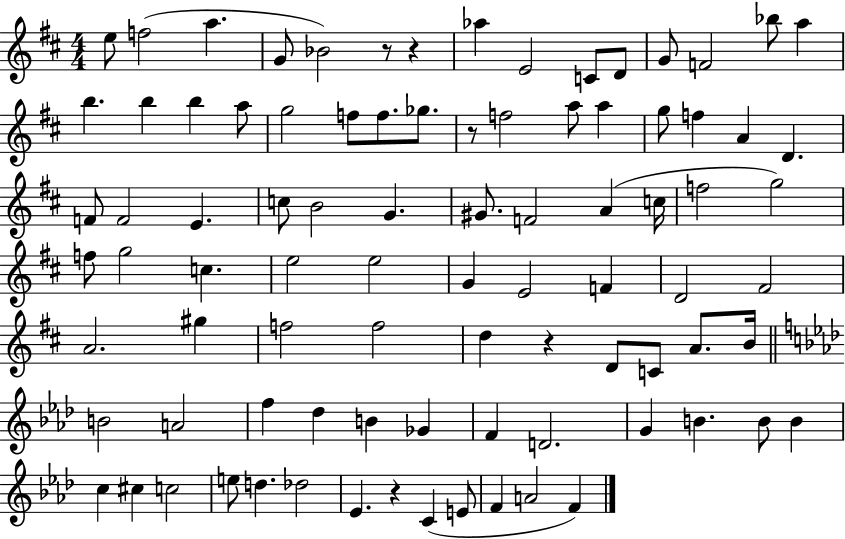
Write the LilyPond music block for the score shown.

{
  \clef treble
  \numericTimeSignature
  \time 4/4
  \key d \major
  e''8 f''2( a''4. | g'8 bes'2) r8 r4 | aes''4 e'2 c'8 d'8 | g'8 f'2 bes''8 a''4 | \break b''4. b''4 b''4 a''8 | g''2 f''8 f''8. ges''8. | r8 f''2 a''8 a''4 | g''8 f''4 a'4 d'4. | \break f'8 f'2 e'4. | c''8 b'2 g'4. | gis'8. f'2 a'4( c''16 | f''2 g''2) | \break f''8 g''2 c''4. | e''2 e''2 | g'4 e'2 f'4 | d'2 fis'2 | \break a'2. gis''4 | f''2 f''2 | d''4 r4 d'8 c'8 a'8. b'16 | \bar "||" \break \key aes \major b'2 a'2 | f''4 des''4 b'4 ges'4 | f'4 d'2. | g'4 b'4. b'8 b'4 | \break c''4 cis''4 c''2 | e''8 d''4. des''2 | ees'4. r4 c'4( e'8 | f'4 a'2 f'4) | \break \bar "|."
}